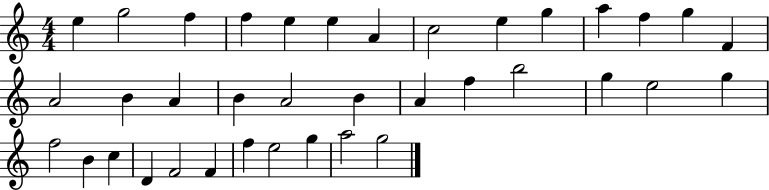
E5/q G5/h F5/q F5/q E5/q E5/q A4/q C5/h E5/q G5/q A5/q F5/q G5/q F4/q A4/h B4/q A4/q B4/q A4/h B4/q A4/q F5/q B5/h G5/q E5/h G5/q F5/h B4/q C5/q D4/q F4/h F4/q F5/q E5/h G5/q A5/h G5/h